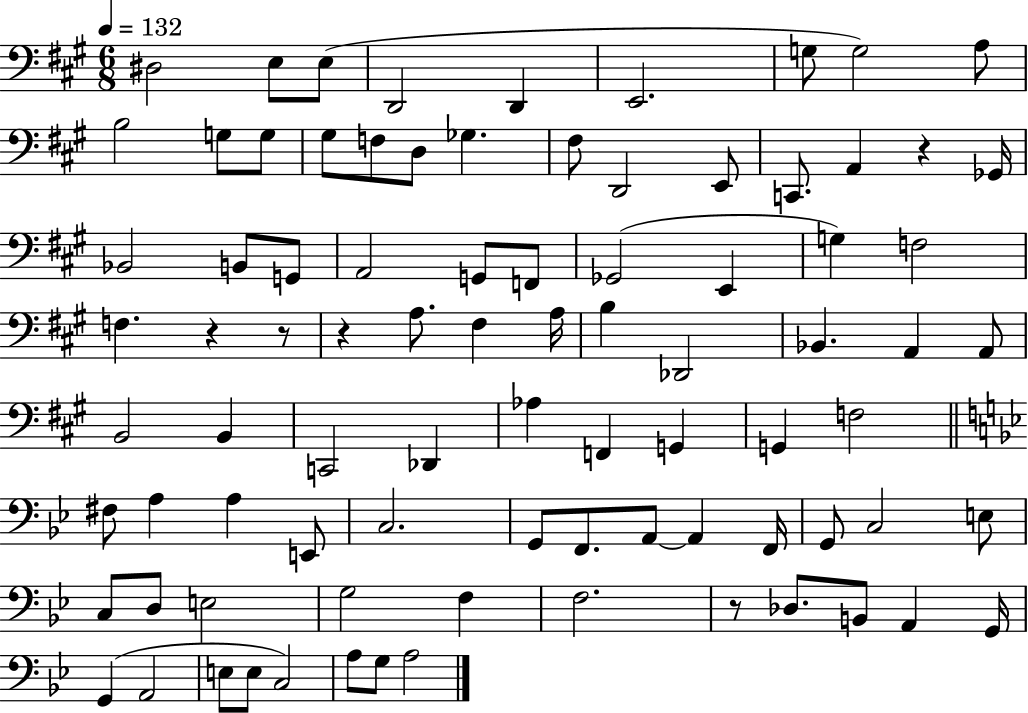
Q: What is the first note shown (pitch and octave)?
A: D#3